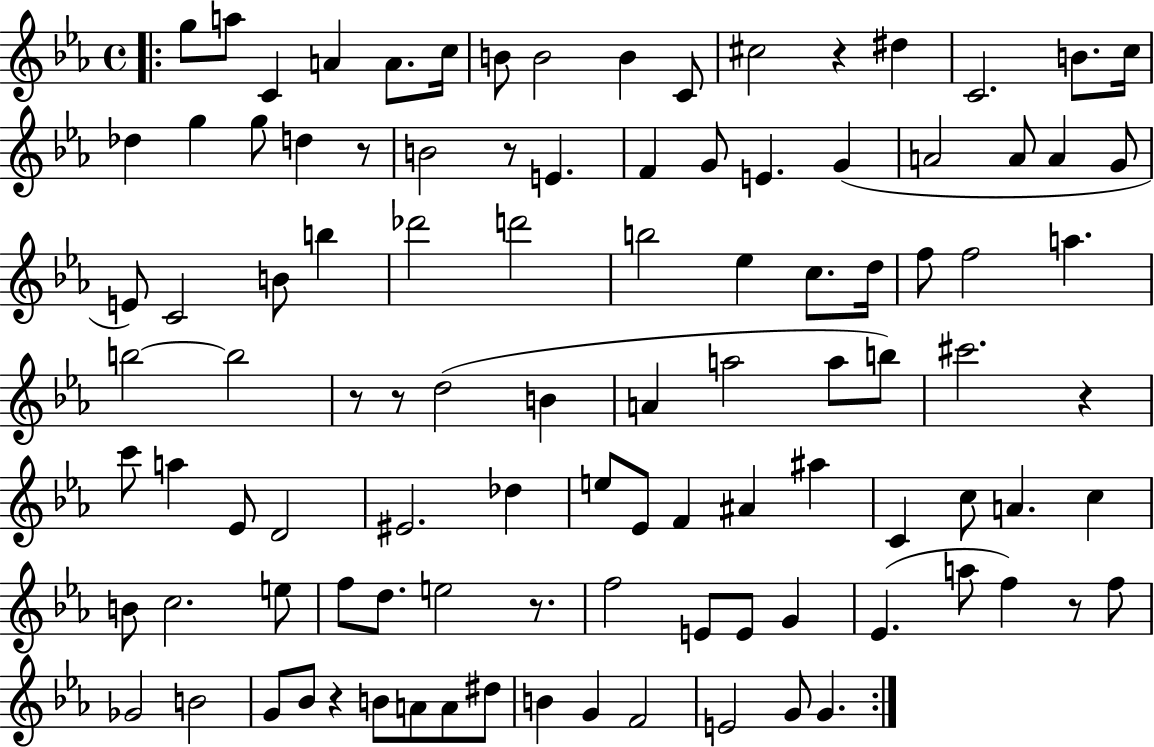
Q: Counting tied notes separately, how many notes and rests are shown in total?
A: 103